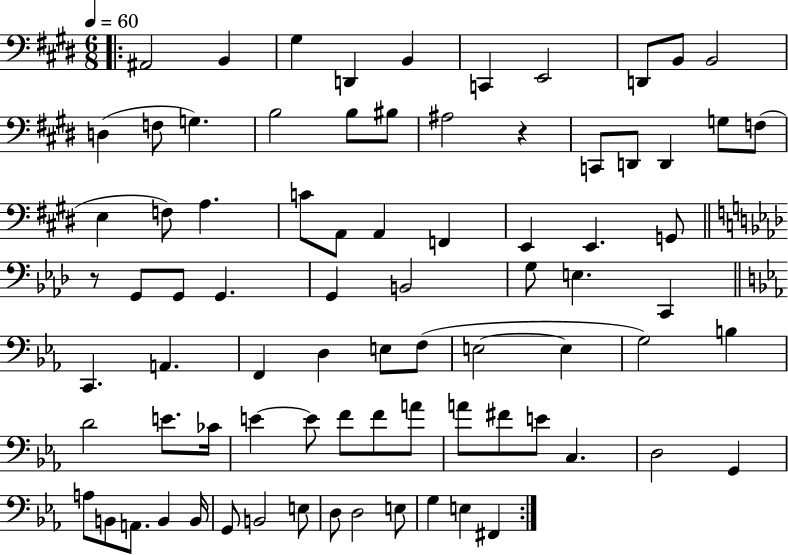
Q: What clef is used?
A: bass